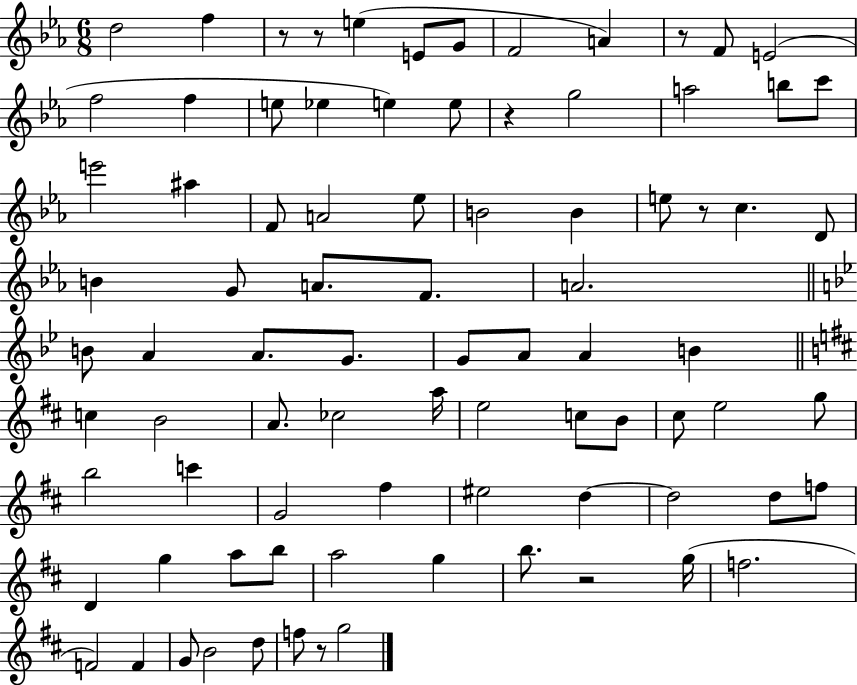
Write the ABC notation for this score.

X:1
T:
M:6/8
L:1/8
K:Eb
d4 f2 | z z (=e2 =E G | F4 =A2) | z F (=E4 |
f4 f2 | =e _e2 =e2) =e | z2 g4 | =a4 =b c' |
=e'4 ^a2 | F =A4 e | =B4 =B2 | =e z c3 D |
=B2 G =A3/2 F3/2 | =A6 ||
K:Gm
=B A2 A3/2 G3/2 | G A A2 =B2 ||
K:D
=c2 B4 | A3/2 _c4 a/2 | e4 =c B | c e4 g |
b4 =c'2 | G4 f2 | ^e4 d2- | d4 d =f |
D2 g2 a b | a4 g2 | b3/2 z4 (g/2 | =f6 |
=F4) =F2 | G B4 d | =f z g4 |]